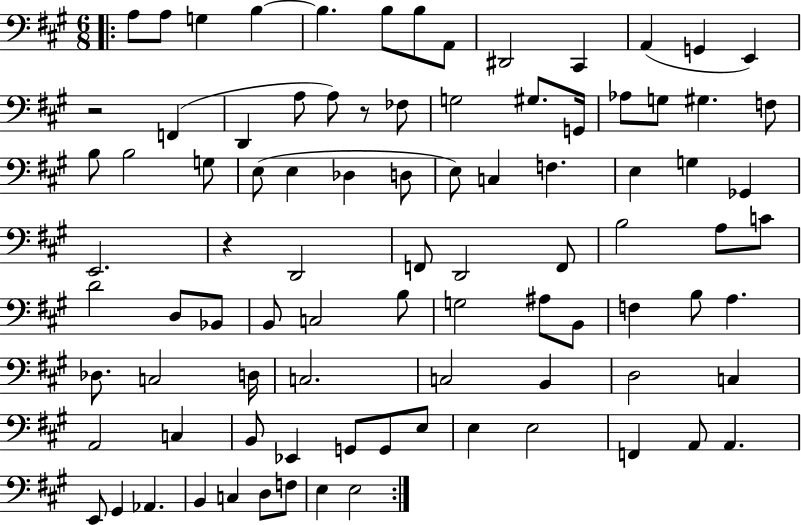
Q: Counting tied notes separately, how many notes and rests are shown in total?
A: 90